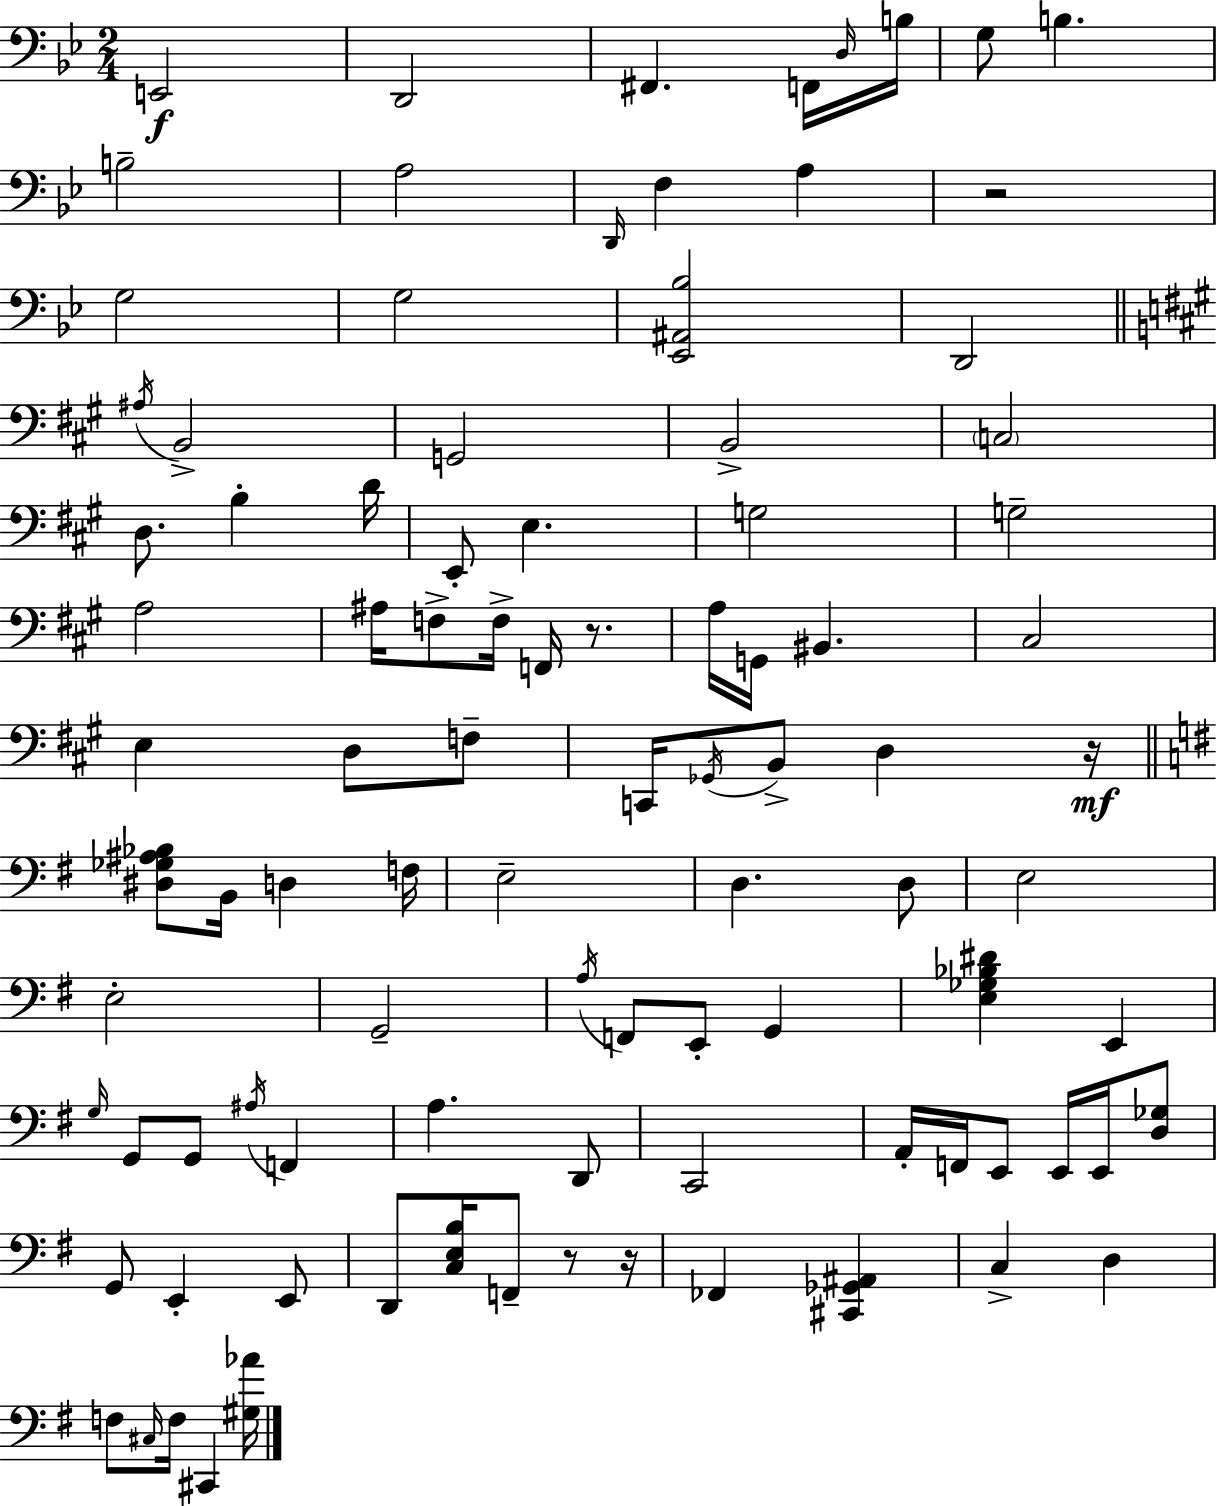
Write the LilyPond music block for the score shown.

{
  \clef bass
  \numericTimeSignature
  \time 2/4
  \key bes \major
  e,2\f | d,2 | fis,4. f,16 \grace { d16 } b16 | g8 b4. | \break b2-- | a2 | \grace { d,16 } f4 a4 | r2 | \break g2 | g2 | <ees, ais, bes>2 | d,2 | \break \bar "||" \break \key a \major \acciaccatura { ais16 } b,2-> | g,2 | b,2-> | \parenthesize c2 | \break d8. b4-. d'16 | e,8-. e4. | g2 | g2-- | \break a2 | ais16 f8-> f16-> f,16 r8. | a16 g,16 bis,4. | cis2 | \break e4 d8 f8-- | c,16 \acciaccatura { ges,16 } b,8-> d4 r16\mf | \bar "||" \break \key g \major <dis ges ais bes>8 b,16 d4 f16 | e2-- | d4. d8 | e2 | \break e2-. | g,2-- | \acciaccatura { a16 } f,8 e,8-. g,4 | <e ges bes dis'>4 e,4 | \break \grace { g16 } g,8 g,8 \acciaccatura { ais16 } f,4 | a4. d,8 | c,2 | a,16-. f,16 e,8 e,16 e,16 <d ges>8 | \break g,8 e,4-. e,8 | d,8 <c e b>16 f,8-- r8 r16 | fes,4 <cis, ges, ais,>4 | c4-> d4 | \break f8 \grace { cis16 } f16 cis,4 <gis aes'>16 | \bar "|."
}